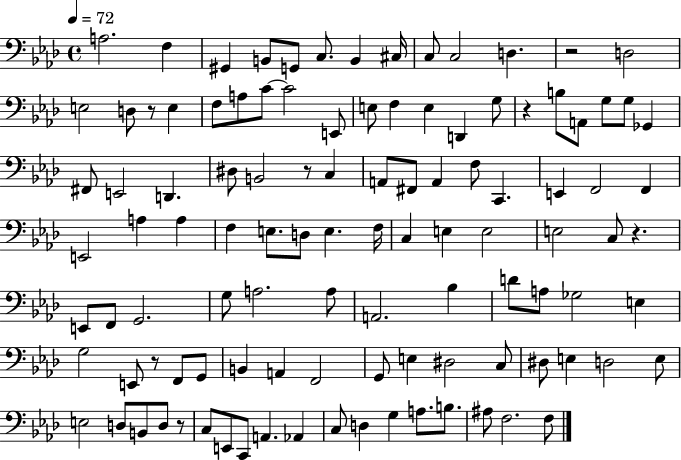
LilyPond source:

{
  \clef bass
  \time 4/4
  \defaultTimeSignature
  \key aes \major
  \tempo 4 = 72
  a2. f4 | gis,4 b,8 g,8 c8. b,4 cis16 | c8 c2 d4. | r2 d2 | \break e2 d8 r8 e4 | f8 a8 c'8~ c'2 e,8 | e8 f4 e4 d,4 g8 | r4 b8 a,8 g8 g8 ges,4 | \break fis,8 e,2 d,4. | dis8 b,2 r8 c4 | a,8 fis,8 a,4 f8 c,4. | e,4 f,2 f,4 | \break e,2 a4 a4 | f4 e8. d8 e4. f16 | c4 e4 e2 | e2 c8 r4. | \break e,8 f,8 g,2. | g8 a2. a8 | a,2. bes4 | d'8 a8 ges2 e4 | \break g2 e,8 r8 f,8 g,8 | b,4 a,4 f,2 | g,8 e4 dis2 c8 | dis8 e4 d2 e8 | \break e2 d8 b,8 d8 r8 | c8 e,8 c,8 a,4. aes,4 | c8 d4 g4 a8. b8. | ais8 f2. f8 | \break \bar "|."
}